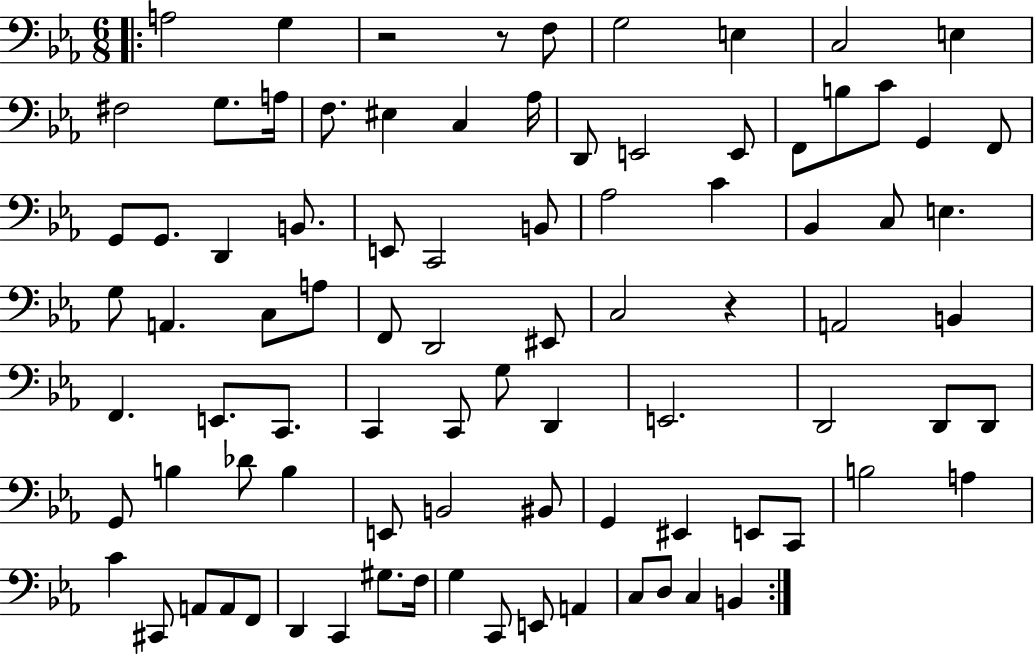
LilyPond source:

{
  \clef bass
  \numericTimeSignature
  \time 6/8
  \key ees \major
  \repeat volta 2 { \bar ".|:" a2 g4 | r2 r8 f8 | g2 e4 | c2 e4 | \break fis2 g8. a16 | f8. eis4 c4 aes16 | d,8 e,2 e,8 | f,8 b8 c'8 g,4 f,8 | \break g,8 g,8. d,4 b,8. | e,8 c,2 b,8 | aes2 c'4 | bes,4 c8 e4. | \break g8 a,4. c8 a8 | f,8 d,2 eis,8 | c2 r4 | a,2 b,4 | \break f,4. e,8. c,8. | c,4 c,8 g8 d,4 | e,2. | d,2 d,8 d,8 | \break g,8 b4 des'8 b4 | e,8 b,2 bis,8 | g,4 eis,4 e,8 c,8 | b2 a4 | \break c'4 cis,8 a,8 a,8 f,8 | d,4 c,4 gis8. f16 | g4 c,8 e,8 a,4 | c8 d8 c4 b,4 | \break }
}